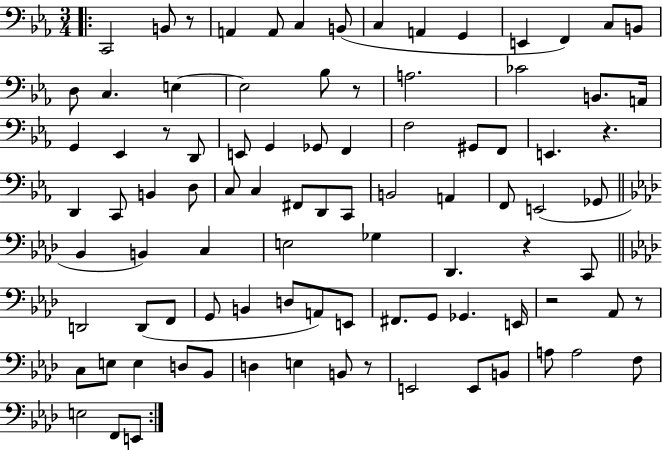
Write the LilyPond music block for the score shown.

{
  \clef bass
  \numericTimeSignature
  \time 3/4
  \key ees \major
  \repeat volta 2 { \bar ".|:" c,2 b,8 r8 | a,4 a,8 c4 b,8( | c4 a,4 g,4 | e,4 f,4) c8 b,8 | \break d8 c4. e4~ | e2 bes8 r8 | a2. | ces'2 b,8. a,16 | \break g,4 ees,4 r8 d,8 | e,8 g,4 ges,8 f,4 | f2 gis,8 f,8 | e,4. r4. | \break d,4 c,8 b,4 d8 | c8 c4 fis,8 d,8 c,8 | b,2 a,4 | f,8 e,2( ges,8 | \break \bar "||" \break \key aes \major bes,4 b,4) c4 | e2 ges4 | des,4. r4 c,8 | \bar "||" \break \key aes \major d,2 d,8( f,8 | g,8 b,4 d8 a,8) e,8 | fis,8. g,8 ges,4. e,16 | r2 aes,8 r8 | \break c8 e8 e4 d8 bes,8 | d4 e4 b,8 r8 | e,2 e,8 b,8 | a8 a2 f8 | \break e2 f,8 e,8 | }
}